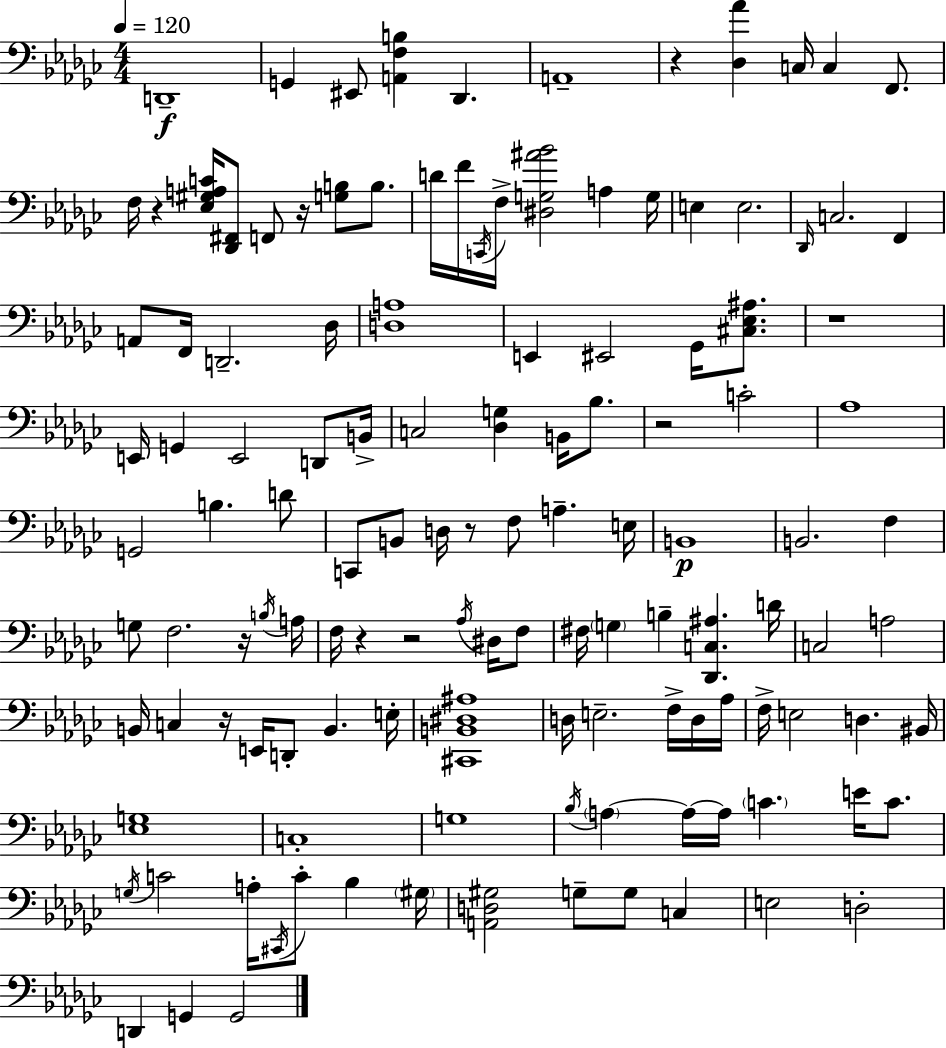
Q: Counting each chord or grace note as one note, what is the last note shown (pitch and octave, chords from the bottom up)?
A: G2